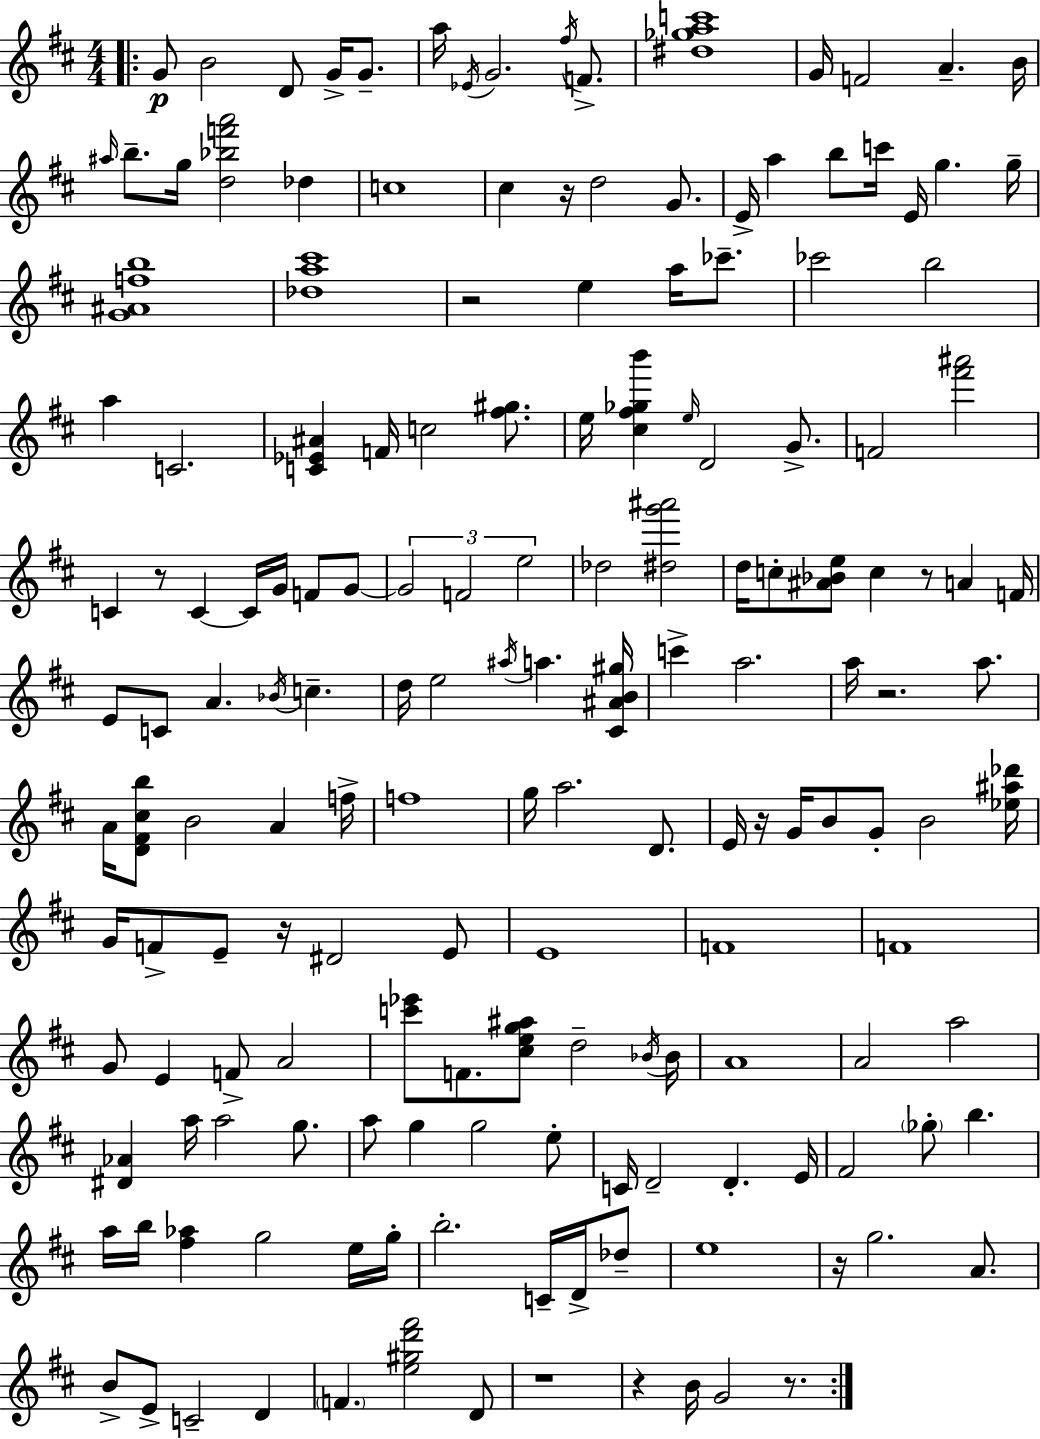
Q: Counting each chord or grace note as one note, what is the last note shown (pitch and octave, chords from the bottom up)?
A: G4